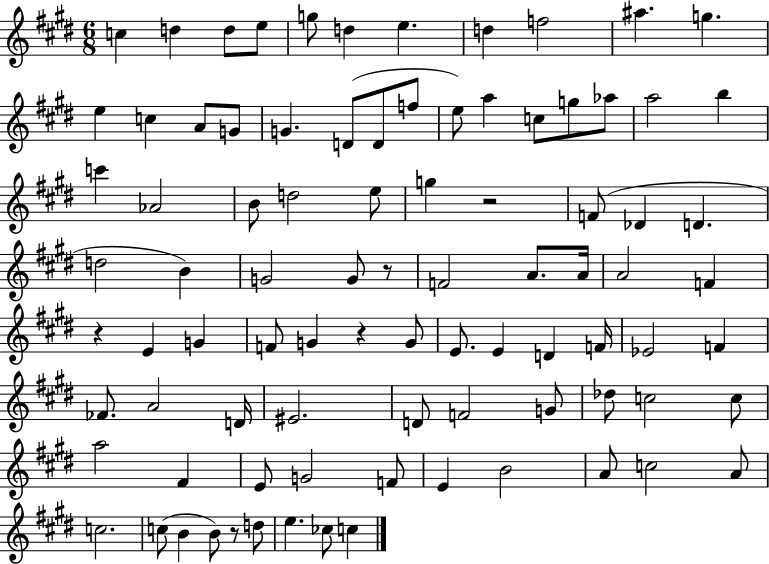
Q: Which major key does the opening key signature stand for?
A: E major